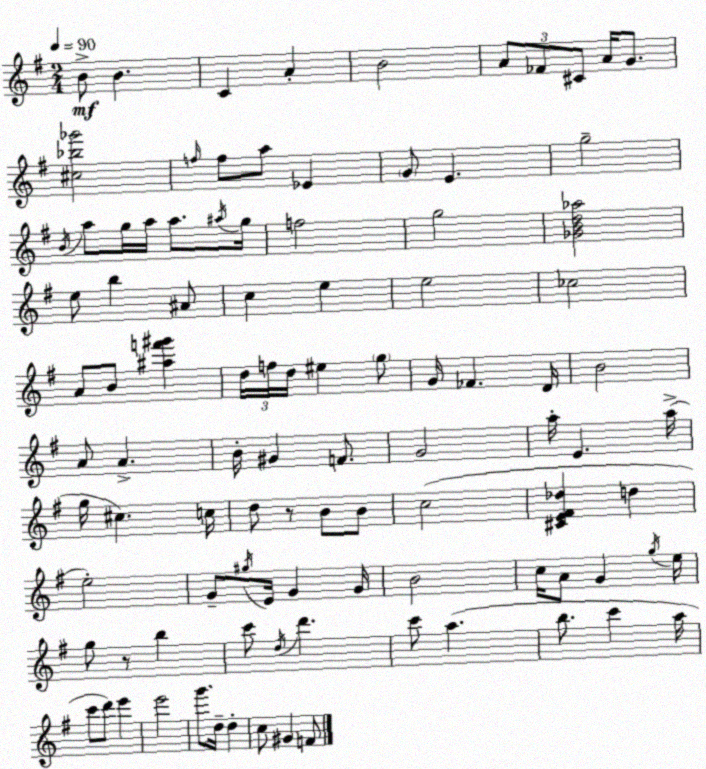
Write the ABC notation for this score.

X:1
T:
M:2/4
L:1/8
Q:1/4=90
K:Em
!mf!!accent!B B3 | C2 .A2 | B4 | (3A _F ^C A/2 G3/2 |
[^c_b_g']4 | {=f/2} =f a _E2 | G E3 | !tenuto!g4 |
{/B/2} a g/2 a/2 a3/2 {/^a/2} g/2 | =f4 | g4 | [_GBd_a]4 |
e b2 ^A | c2 e2 | e4 | _c4 |
A B [^a=f'^g']2 | (3d/2 =f/2 d/2 ^e2 g | G/2 _F3 D/2 | B4 |
A !accent!A3 | .B/2 ^G2 =F3/2 | G4 | .a/2 E3 (!accent!a/2 |
g/2 ^c3) =c/2 | d z B B | (c4 | [^CEF_d]2 =d2 |
.e4) | !tenuto!G {/^g/2} E/2 =G2 =G/2 | B4 | c/2 A G2 {/g/2} e/2 |
g z b2 | c' {/d/2} d'3 | c' (a3 | b3/2 c'2 a/2 |
c' d') e'2 | e'4 | g'3/2 !tenuto!d/2 .d2 | c ^G2 =F |]